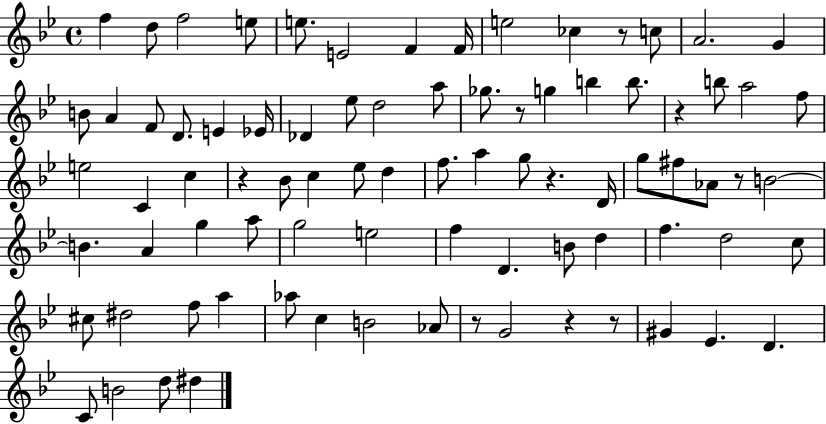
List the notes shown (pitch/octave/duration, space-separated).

F5/q D5/e F5/h E5/e E5/e. E4/h F4/q F4/s E5/h Cb5/q R/e C5/e A4/h. G4/q B4/e A4/q F4/e D4/e. E4/q Eb4/s Db4/q Eb5/e D5/h A5/e Gb5/e. R/e G5/q B5/q B5/e. R/q B5/e A5/h F5/e E5/h C4/q C5/q R/q Bb4/e C5/q Eb5/e D5/q F5/e. A5/q G5/e R/q. D4/s G5/e F#5/e Ab4/e R/e B4/h B4/q. A4/q G5/q A5/e G5/h E5/h F5/q D4/q. B4/e D5/q F5/q. D5/h C5/e C#5/e D#5/h F5/e A5/q Ab5/e C5/q B4/h Ab4/e R/e G4/h R/q R/e G#4/q Eb4/q. D4/q. C4/e B4/h D5/e D#5/q